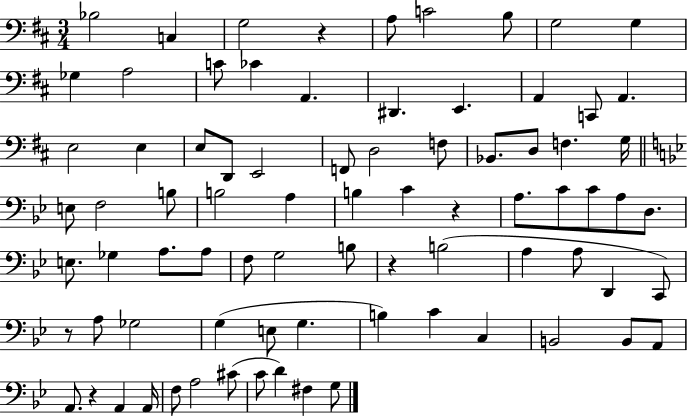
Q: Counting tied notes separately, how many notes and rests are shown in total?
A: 80